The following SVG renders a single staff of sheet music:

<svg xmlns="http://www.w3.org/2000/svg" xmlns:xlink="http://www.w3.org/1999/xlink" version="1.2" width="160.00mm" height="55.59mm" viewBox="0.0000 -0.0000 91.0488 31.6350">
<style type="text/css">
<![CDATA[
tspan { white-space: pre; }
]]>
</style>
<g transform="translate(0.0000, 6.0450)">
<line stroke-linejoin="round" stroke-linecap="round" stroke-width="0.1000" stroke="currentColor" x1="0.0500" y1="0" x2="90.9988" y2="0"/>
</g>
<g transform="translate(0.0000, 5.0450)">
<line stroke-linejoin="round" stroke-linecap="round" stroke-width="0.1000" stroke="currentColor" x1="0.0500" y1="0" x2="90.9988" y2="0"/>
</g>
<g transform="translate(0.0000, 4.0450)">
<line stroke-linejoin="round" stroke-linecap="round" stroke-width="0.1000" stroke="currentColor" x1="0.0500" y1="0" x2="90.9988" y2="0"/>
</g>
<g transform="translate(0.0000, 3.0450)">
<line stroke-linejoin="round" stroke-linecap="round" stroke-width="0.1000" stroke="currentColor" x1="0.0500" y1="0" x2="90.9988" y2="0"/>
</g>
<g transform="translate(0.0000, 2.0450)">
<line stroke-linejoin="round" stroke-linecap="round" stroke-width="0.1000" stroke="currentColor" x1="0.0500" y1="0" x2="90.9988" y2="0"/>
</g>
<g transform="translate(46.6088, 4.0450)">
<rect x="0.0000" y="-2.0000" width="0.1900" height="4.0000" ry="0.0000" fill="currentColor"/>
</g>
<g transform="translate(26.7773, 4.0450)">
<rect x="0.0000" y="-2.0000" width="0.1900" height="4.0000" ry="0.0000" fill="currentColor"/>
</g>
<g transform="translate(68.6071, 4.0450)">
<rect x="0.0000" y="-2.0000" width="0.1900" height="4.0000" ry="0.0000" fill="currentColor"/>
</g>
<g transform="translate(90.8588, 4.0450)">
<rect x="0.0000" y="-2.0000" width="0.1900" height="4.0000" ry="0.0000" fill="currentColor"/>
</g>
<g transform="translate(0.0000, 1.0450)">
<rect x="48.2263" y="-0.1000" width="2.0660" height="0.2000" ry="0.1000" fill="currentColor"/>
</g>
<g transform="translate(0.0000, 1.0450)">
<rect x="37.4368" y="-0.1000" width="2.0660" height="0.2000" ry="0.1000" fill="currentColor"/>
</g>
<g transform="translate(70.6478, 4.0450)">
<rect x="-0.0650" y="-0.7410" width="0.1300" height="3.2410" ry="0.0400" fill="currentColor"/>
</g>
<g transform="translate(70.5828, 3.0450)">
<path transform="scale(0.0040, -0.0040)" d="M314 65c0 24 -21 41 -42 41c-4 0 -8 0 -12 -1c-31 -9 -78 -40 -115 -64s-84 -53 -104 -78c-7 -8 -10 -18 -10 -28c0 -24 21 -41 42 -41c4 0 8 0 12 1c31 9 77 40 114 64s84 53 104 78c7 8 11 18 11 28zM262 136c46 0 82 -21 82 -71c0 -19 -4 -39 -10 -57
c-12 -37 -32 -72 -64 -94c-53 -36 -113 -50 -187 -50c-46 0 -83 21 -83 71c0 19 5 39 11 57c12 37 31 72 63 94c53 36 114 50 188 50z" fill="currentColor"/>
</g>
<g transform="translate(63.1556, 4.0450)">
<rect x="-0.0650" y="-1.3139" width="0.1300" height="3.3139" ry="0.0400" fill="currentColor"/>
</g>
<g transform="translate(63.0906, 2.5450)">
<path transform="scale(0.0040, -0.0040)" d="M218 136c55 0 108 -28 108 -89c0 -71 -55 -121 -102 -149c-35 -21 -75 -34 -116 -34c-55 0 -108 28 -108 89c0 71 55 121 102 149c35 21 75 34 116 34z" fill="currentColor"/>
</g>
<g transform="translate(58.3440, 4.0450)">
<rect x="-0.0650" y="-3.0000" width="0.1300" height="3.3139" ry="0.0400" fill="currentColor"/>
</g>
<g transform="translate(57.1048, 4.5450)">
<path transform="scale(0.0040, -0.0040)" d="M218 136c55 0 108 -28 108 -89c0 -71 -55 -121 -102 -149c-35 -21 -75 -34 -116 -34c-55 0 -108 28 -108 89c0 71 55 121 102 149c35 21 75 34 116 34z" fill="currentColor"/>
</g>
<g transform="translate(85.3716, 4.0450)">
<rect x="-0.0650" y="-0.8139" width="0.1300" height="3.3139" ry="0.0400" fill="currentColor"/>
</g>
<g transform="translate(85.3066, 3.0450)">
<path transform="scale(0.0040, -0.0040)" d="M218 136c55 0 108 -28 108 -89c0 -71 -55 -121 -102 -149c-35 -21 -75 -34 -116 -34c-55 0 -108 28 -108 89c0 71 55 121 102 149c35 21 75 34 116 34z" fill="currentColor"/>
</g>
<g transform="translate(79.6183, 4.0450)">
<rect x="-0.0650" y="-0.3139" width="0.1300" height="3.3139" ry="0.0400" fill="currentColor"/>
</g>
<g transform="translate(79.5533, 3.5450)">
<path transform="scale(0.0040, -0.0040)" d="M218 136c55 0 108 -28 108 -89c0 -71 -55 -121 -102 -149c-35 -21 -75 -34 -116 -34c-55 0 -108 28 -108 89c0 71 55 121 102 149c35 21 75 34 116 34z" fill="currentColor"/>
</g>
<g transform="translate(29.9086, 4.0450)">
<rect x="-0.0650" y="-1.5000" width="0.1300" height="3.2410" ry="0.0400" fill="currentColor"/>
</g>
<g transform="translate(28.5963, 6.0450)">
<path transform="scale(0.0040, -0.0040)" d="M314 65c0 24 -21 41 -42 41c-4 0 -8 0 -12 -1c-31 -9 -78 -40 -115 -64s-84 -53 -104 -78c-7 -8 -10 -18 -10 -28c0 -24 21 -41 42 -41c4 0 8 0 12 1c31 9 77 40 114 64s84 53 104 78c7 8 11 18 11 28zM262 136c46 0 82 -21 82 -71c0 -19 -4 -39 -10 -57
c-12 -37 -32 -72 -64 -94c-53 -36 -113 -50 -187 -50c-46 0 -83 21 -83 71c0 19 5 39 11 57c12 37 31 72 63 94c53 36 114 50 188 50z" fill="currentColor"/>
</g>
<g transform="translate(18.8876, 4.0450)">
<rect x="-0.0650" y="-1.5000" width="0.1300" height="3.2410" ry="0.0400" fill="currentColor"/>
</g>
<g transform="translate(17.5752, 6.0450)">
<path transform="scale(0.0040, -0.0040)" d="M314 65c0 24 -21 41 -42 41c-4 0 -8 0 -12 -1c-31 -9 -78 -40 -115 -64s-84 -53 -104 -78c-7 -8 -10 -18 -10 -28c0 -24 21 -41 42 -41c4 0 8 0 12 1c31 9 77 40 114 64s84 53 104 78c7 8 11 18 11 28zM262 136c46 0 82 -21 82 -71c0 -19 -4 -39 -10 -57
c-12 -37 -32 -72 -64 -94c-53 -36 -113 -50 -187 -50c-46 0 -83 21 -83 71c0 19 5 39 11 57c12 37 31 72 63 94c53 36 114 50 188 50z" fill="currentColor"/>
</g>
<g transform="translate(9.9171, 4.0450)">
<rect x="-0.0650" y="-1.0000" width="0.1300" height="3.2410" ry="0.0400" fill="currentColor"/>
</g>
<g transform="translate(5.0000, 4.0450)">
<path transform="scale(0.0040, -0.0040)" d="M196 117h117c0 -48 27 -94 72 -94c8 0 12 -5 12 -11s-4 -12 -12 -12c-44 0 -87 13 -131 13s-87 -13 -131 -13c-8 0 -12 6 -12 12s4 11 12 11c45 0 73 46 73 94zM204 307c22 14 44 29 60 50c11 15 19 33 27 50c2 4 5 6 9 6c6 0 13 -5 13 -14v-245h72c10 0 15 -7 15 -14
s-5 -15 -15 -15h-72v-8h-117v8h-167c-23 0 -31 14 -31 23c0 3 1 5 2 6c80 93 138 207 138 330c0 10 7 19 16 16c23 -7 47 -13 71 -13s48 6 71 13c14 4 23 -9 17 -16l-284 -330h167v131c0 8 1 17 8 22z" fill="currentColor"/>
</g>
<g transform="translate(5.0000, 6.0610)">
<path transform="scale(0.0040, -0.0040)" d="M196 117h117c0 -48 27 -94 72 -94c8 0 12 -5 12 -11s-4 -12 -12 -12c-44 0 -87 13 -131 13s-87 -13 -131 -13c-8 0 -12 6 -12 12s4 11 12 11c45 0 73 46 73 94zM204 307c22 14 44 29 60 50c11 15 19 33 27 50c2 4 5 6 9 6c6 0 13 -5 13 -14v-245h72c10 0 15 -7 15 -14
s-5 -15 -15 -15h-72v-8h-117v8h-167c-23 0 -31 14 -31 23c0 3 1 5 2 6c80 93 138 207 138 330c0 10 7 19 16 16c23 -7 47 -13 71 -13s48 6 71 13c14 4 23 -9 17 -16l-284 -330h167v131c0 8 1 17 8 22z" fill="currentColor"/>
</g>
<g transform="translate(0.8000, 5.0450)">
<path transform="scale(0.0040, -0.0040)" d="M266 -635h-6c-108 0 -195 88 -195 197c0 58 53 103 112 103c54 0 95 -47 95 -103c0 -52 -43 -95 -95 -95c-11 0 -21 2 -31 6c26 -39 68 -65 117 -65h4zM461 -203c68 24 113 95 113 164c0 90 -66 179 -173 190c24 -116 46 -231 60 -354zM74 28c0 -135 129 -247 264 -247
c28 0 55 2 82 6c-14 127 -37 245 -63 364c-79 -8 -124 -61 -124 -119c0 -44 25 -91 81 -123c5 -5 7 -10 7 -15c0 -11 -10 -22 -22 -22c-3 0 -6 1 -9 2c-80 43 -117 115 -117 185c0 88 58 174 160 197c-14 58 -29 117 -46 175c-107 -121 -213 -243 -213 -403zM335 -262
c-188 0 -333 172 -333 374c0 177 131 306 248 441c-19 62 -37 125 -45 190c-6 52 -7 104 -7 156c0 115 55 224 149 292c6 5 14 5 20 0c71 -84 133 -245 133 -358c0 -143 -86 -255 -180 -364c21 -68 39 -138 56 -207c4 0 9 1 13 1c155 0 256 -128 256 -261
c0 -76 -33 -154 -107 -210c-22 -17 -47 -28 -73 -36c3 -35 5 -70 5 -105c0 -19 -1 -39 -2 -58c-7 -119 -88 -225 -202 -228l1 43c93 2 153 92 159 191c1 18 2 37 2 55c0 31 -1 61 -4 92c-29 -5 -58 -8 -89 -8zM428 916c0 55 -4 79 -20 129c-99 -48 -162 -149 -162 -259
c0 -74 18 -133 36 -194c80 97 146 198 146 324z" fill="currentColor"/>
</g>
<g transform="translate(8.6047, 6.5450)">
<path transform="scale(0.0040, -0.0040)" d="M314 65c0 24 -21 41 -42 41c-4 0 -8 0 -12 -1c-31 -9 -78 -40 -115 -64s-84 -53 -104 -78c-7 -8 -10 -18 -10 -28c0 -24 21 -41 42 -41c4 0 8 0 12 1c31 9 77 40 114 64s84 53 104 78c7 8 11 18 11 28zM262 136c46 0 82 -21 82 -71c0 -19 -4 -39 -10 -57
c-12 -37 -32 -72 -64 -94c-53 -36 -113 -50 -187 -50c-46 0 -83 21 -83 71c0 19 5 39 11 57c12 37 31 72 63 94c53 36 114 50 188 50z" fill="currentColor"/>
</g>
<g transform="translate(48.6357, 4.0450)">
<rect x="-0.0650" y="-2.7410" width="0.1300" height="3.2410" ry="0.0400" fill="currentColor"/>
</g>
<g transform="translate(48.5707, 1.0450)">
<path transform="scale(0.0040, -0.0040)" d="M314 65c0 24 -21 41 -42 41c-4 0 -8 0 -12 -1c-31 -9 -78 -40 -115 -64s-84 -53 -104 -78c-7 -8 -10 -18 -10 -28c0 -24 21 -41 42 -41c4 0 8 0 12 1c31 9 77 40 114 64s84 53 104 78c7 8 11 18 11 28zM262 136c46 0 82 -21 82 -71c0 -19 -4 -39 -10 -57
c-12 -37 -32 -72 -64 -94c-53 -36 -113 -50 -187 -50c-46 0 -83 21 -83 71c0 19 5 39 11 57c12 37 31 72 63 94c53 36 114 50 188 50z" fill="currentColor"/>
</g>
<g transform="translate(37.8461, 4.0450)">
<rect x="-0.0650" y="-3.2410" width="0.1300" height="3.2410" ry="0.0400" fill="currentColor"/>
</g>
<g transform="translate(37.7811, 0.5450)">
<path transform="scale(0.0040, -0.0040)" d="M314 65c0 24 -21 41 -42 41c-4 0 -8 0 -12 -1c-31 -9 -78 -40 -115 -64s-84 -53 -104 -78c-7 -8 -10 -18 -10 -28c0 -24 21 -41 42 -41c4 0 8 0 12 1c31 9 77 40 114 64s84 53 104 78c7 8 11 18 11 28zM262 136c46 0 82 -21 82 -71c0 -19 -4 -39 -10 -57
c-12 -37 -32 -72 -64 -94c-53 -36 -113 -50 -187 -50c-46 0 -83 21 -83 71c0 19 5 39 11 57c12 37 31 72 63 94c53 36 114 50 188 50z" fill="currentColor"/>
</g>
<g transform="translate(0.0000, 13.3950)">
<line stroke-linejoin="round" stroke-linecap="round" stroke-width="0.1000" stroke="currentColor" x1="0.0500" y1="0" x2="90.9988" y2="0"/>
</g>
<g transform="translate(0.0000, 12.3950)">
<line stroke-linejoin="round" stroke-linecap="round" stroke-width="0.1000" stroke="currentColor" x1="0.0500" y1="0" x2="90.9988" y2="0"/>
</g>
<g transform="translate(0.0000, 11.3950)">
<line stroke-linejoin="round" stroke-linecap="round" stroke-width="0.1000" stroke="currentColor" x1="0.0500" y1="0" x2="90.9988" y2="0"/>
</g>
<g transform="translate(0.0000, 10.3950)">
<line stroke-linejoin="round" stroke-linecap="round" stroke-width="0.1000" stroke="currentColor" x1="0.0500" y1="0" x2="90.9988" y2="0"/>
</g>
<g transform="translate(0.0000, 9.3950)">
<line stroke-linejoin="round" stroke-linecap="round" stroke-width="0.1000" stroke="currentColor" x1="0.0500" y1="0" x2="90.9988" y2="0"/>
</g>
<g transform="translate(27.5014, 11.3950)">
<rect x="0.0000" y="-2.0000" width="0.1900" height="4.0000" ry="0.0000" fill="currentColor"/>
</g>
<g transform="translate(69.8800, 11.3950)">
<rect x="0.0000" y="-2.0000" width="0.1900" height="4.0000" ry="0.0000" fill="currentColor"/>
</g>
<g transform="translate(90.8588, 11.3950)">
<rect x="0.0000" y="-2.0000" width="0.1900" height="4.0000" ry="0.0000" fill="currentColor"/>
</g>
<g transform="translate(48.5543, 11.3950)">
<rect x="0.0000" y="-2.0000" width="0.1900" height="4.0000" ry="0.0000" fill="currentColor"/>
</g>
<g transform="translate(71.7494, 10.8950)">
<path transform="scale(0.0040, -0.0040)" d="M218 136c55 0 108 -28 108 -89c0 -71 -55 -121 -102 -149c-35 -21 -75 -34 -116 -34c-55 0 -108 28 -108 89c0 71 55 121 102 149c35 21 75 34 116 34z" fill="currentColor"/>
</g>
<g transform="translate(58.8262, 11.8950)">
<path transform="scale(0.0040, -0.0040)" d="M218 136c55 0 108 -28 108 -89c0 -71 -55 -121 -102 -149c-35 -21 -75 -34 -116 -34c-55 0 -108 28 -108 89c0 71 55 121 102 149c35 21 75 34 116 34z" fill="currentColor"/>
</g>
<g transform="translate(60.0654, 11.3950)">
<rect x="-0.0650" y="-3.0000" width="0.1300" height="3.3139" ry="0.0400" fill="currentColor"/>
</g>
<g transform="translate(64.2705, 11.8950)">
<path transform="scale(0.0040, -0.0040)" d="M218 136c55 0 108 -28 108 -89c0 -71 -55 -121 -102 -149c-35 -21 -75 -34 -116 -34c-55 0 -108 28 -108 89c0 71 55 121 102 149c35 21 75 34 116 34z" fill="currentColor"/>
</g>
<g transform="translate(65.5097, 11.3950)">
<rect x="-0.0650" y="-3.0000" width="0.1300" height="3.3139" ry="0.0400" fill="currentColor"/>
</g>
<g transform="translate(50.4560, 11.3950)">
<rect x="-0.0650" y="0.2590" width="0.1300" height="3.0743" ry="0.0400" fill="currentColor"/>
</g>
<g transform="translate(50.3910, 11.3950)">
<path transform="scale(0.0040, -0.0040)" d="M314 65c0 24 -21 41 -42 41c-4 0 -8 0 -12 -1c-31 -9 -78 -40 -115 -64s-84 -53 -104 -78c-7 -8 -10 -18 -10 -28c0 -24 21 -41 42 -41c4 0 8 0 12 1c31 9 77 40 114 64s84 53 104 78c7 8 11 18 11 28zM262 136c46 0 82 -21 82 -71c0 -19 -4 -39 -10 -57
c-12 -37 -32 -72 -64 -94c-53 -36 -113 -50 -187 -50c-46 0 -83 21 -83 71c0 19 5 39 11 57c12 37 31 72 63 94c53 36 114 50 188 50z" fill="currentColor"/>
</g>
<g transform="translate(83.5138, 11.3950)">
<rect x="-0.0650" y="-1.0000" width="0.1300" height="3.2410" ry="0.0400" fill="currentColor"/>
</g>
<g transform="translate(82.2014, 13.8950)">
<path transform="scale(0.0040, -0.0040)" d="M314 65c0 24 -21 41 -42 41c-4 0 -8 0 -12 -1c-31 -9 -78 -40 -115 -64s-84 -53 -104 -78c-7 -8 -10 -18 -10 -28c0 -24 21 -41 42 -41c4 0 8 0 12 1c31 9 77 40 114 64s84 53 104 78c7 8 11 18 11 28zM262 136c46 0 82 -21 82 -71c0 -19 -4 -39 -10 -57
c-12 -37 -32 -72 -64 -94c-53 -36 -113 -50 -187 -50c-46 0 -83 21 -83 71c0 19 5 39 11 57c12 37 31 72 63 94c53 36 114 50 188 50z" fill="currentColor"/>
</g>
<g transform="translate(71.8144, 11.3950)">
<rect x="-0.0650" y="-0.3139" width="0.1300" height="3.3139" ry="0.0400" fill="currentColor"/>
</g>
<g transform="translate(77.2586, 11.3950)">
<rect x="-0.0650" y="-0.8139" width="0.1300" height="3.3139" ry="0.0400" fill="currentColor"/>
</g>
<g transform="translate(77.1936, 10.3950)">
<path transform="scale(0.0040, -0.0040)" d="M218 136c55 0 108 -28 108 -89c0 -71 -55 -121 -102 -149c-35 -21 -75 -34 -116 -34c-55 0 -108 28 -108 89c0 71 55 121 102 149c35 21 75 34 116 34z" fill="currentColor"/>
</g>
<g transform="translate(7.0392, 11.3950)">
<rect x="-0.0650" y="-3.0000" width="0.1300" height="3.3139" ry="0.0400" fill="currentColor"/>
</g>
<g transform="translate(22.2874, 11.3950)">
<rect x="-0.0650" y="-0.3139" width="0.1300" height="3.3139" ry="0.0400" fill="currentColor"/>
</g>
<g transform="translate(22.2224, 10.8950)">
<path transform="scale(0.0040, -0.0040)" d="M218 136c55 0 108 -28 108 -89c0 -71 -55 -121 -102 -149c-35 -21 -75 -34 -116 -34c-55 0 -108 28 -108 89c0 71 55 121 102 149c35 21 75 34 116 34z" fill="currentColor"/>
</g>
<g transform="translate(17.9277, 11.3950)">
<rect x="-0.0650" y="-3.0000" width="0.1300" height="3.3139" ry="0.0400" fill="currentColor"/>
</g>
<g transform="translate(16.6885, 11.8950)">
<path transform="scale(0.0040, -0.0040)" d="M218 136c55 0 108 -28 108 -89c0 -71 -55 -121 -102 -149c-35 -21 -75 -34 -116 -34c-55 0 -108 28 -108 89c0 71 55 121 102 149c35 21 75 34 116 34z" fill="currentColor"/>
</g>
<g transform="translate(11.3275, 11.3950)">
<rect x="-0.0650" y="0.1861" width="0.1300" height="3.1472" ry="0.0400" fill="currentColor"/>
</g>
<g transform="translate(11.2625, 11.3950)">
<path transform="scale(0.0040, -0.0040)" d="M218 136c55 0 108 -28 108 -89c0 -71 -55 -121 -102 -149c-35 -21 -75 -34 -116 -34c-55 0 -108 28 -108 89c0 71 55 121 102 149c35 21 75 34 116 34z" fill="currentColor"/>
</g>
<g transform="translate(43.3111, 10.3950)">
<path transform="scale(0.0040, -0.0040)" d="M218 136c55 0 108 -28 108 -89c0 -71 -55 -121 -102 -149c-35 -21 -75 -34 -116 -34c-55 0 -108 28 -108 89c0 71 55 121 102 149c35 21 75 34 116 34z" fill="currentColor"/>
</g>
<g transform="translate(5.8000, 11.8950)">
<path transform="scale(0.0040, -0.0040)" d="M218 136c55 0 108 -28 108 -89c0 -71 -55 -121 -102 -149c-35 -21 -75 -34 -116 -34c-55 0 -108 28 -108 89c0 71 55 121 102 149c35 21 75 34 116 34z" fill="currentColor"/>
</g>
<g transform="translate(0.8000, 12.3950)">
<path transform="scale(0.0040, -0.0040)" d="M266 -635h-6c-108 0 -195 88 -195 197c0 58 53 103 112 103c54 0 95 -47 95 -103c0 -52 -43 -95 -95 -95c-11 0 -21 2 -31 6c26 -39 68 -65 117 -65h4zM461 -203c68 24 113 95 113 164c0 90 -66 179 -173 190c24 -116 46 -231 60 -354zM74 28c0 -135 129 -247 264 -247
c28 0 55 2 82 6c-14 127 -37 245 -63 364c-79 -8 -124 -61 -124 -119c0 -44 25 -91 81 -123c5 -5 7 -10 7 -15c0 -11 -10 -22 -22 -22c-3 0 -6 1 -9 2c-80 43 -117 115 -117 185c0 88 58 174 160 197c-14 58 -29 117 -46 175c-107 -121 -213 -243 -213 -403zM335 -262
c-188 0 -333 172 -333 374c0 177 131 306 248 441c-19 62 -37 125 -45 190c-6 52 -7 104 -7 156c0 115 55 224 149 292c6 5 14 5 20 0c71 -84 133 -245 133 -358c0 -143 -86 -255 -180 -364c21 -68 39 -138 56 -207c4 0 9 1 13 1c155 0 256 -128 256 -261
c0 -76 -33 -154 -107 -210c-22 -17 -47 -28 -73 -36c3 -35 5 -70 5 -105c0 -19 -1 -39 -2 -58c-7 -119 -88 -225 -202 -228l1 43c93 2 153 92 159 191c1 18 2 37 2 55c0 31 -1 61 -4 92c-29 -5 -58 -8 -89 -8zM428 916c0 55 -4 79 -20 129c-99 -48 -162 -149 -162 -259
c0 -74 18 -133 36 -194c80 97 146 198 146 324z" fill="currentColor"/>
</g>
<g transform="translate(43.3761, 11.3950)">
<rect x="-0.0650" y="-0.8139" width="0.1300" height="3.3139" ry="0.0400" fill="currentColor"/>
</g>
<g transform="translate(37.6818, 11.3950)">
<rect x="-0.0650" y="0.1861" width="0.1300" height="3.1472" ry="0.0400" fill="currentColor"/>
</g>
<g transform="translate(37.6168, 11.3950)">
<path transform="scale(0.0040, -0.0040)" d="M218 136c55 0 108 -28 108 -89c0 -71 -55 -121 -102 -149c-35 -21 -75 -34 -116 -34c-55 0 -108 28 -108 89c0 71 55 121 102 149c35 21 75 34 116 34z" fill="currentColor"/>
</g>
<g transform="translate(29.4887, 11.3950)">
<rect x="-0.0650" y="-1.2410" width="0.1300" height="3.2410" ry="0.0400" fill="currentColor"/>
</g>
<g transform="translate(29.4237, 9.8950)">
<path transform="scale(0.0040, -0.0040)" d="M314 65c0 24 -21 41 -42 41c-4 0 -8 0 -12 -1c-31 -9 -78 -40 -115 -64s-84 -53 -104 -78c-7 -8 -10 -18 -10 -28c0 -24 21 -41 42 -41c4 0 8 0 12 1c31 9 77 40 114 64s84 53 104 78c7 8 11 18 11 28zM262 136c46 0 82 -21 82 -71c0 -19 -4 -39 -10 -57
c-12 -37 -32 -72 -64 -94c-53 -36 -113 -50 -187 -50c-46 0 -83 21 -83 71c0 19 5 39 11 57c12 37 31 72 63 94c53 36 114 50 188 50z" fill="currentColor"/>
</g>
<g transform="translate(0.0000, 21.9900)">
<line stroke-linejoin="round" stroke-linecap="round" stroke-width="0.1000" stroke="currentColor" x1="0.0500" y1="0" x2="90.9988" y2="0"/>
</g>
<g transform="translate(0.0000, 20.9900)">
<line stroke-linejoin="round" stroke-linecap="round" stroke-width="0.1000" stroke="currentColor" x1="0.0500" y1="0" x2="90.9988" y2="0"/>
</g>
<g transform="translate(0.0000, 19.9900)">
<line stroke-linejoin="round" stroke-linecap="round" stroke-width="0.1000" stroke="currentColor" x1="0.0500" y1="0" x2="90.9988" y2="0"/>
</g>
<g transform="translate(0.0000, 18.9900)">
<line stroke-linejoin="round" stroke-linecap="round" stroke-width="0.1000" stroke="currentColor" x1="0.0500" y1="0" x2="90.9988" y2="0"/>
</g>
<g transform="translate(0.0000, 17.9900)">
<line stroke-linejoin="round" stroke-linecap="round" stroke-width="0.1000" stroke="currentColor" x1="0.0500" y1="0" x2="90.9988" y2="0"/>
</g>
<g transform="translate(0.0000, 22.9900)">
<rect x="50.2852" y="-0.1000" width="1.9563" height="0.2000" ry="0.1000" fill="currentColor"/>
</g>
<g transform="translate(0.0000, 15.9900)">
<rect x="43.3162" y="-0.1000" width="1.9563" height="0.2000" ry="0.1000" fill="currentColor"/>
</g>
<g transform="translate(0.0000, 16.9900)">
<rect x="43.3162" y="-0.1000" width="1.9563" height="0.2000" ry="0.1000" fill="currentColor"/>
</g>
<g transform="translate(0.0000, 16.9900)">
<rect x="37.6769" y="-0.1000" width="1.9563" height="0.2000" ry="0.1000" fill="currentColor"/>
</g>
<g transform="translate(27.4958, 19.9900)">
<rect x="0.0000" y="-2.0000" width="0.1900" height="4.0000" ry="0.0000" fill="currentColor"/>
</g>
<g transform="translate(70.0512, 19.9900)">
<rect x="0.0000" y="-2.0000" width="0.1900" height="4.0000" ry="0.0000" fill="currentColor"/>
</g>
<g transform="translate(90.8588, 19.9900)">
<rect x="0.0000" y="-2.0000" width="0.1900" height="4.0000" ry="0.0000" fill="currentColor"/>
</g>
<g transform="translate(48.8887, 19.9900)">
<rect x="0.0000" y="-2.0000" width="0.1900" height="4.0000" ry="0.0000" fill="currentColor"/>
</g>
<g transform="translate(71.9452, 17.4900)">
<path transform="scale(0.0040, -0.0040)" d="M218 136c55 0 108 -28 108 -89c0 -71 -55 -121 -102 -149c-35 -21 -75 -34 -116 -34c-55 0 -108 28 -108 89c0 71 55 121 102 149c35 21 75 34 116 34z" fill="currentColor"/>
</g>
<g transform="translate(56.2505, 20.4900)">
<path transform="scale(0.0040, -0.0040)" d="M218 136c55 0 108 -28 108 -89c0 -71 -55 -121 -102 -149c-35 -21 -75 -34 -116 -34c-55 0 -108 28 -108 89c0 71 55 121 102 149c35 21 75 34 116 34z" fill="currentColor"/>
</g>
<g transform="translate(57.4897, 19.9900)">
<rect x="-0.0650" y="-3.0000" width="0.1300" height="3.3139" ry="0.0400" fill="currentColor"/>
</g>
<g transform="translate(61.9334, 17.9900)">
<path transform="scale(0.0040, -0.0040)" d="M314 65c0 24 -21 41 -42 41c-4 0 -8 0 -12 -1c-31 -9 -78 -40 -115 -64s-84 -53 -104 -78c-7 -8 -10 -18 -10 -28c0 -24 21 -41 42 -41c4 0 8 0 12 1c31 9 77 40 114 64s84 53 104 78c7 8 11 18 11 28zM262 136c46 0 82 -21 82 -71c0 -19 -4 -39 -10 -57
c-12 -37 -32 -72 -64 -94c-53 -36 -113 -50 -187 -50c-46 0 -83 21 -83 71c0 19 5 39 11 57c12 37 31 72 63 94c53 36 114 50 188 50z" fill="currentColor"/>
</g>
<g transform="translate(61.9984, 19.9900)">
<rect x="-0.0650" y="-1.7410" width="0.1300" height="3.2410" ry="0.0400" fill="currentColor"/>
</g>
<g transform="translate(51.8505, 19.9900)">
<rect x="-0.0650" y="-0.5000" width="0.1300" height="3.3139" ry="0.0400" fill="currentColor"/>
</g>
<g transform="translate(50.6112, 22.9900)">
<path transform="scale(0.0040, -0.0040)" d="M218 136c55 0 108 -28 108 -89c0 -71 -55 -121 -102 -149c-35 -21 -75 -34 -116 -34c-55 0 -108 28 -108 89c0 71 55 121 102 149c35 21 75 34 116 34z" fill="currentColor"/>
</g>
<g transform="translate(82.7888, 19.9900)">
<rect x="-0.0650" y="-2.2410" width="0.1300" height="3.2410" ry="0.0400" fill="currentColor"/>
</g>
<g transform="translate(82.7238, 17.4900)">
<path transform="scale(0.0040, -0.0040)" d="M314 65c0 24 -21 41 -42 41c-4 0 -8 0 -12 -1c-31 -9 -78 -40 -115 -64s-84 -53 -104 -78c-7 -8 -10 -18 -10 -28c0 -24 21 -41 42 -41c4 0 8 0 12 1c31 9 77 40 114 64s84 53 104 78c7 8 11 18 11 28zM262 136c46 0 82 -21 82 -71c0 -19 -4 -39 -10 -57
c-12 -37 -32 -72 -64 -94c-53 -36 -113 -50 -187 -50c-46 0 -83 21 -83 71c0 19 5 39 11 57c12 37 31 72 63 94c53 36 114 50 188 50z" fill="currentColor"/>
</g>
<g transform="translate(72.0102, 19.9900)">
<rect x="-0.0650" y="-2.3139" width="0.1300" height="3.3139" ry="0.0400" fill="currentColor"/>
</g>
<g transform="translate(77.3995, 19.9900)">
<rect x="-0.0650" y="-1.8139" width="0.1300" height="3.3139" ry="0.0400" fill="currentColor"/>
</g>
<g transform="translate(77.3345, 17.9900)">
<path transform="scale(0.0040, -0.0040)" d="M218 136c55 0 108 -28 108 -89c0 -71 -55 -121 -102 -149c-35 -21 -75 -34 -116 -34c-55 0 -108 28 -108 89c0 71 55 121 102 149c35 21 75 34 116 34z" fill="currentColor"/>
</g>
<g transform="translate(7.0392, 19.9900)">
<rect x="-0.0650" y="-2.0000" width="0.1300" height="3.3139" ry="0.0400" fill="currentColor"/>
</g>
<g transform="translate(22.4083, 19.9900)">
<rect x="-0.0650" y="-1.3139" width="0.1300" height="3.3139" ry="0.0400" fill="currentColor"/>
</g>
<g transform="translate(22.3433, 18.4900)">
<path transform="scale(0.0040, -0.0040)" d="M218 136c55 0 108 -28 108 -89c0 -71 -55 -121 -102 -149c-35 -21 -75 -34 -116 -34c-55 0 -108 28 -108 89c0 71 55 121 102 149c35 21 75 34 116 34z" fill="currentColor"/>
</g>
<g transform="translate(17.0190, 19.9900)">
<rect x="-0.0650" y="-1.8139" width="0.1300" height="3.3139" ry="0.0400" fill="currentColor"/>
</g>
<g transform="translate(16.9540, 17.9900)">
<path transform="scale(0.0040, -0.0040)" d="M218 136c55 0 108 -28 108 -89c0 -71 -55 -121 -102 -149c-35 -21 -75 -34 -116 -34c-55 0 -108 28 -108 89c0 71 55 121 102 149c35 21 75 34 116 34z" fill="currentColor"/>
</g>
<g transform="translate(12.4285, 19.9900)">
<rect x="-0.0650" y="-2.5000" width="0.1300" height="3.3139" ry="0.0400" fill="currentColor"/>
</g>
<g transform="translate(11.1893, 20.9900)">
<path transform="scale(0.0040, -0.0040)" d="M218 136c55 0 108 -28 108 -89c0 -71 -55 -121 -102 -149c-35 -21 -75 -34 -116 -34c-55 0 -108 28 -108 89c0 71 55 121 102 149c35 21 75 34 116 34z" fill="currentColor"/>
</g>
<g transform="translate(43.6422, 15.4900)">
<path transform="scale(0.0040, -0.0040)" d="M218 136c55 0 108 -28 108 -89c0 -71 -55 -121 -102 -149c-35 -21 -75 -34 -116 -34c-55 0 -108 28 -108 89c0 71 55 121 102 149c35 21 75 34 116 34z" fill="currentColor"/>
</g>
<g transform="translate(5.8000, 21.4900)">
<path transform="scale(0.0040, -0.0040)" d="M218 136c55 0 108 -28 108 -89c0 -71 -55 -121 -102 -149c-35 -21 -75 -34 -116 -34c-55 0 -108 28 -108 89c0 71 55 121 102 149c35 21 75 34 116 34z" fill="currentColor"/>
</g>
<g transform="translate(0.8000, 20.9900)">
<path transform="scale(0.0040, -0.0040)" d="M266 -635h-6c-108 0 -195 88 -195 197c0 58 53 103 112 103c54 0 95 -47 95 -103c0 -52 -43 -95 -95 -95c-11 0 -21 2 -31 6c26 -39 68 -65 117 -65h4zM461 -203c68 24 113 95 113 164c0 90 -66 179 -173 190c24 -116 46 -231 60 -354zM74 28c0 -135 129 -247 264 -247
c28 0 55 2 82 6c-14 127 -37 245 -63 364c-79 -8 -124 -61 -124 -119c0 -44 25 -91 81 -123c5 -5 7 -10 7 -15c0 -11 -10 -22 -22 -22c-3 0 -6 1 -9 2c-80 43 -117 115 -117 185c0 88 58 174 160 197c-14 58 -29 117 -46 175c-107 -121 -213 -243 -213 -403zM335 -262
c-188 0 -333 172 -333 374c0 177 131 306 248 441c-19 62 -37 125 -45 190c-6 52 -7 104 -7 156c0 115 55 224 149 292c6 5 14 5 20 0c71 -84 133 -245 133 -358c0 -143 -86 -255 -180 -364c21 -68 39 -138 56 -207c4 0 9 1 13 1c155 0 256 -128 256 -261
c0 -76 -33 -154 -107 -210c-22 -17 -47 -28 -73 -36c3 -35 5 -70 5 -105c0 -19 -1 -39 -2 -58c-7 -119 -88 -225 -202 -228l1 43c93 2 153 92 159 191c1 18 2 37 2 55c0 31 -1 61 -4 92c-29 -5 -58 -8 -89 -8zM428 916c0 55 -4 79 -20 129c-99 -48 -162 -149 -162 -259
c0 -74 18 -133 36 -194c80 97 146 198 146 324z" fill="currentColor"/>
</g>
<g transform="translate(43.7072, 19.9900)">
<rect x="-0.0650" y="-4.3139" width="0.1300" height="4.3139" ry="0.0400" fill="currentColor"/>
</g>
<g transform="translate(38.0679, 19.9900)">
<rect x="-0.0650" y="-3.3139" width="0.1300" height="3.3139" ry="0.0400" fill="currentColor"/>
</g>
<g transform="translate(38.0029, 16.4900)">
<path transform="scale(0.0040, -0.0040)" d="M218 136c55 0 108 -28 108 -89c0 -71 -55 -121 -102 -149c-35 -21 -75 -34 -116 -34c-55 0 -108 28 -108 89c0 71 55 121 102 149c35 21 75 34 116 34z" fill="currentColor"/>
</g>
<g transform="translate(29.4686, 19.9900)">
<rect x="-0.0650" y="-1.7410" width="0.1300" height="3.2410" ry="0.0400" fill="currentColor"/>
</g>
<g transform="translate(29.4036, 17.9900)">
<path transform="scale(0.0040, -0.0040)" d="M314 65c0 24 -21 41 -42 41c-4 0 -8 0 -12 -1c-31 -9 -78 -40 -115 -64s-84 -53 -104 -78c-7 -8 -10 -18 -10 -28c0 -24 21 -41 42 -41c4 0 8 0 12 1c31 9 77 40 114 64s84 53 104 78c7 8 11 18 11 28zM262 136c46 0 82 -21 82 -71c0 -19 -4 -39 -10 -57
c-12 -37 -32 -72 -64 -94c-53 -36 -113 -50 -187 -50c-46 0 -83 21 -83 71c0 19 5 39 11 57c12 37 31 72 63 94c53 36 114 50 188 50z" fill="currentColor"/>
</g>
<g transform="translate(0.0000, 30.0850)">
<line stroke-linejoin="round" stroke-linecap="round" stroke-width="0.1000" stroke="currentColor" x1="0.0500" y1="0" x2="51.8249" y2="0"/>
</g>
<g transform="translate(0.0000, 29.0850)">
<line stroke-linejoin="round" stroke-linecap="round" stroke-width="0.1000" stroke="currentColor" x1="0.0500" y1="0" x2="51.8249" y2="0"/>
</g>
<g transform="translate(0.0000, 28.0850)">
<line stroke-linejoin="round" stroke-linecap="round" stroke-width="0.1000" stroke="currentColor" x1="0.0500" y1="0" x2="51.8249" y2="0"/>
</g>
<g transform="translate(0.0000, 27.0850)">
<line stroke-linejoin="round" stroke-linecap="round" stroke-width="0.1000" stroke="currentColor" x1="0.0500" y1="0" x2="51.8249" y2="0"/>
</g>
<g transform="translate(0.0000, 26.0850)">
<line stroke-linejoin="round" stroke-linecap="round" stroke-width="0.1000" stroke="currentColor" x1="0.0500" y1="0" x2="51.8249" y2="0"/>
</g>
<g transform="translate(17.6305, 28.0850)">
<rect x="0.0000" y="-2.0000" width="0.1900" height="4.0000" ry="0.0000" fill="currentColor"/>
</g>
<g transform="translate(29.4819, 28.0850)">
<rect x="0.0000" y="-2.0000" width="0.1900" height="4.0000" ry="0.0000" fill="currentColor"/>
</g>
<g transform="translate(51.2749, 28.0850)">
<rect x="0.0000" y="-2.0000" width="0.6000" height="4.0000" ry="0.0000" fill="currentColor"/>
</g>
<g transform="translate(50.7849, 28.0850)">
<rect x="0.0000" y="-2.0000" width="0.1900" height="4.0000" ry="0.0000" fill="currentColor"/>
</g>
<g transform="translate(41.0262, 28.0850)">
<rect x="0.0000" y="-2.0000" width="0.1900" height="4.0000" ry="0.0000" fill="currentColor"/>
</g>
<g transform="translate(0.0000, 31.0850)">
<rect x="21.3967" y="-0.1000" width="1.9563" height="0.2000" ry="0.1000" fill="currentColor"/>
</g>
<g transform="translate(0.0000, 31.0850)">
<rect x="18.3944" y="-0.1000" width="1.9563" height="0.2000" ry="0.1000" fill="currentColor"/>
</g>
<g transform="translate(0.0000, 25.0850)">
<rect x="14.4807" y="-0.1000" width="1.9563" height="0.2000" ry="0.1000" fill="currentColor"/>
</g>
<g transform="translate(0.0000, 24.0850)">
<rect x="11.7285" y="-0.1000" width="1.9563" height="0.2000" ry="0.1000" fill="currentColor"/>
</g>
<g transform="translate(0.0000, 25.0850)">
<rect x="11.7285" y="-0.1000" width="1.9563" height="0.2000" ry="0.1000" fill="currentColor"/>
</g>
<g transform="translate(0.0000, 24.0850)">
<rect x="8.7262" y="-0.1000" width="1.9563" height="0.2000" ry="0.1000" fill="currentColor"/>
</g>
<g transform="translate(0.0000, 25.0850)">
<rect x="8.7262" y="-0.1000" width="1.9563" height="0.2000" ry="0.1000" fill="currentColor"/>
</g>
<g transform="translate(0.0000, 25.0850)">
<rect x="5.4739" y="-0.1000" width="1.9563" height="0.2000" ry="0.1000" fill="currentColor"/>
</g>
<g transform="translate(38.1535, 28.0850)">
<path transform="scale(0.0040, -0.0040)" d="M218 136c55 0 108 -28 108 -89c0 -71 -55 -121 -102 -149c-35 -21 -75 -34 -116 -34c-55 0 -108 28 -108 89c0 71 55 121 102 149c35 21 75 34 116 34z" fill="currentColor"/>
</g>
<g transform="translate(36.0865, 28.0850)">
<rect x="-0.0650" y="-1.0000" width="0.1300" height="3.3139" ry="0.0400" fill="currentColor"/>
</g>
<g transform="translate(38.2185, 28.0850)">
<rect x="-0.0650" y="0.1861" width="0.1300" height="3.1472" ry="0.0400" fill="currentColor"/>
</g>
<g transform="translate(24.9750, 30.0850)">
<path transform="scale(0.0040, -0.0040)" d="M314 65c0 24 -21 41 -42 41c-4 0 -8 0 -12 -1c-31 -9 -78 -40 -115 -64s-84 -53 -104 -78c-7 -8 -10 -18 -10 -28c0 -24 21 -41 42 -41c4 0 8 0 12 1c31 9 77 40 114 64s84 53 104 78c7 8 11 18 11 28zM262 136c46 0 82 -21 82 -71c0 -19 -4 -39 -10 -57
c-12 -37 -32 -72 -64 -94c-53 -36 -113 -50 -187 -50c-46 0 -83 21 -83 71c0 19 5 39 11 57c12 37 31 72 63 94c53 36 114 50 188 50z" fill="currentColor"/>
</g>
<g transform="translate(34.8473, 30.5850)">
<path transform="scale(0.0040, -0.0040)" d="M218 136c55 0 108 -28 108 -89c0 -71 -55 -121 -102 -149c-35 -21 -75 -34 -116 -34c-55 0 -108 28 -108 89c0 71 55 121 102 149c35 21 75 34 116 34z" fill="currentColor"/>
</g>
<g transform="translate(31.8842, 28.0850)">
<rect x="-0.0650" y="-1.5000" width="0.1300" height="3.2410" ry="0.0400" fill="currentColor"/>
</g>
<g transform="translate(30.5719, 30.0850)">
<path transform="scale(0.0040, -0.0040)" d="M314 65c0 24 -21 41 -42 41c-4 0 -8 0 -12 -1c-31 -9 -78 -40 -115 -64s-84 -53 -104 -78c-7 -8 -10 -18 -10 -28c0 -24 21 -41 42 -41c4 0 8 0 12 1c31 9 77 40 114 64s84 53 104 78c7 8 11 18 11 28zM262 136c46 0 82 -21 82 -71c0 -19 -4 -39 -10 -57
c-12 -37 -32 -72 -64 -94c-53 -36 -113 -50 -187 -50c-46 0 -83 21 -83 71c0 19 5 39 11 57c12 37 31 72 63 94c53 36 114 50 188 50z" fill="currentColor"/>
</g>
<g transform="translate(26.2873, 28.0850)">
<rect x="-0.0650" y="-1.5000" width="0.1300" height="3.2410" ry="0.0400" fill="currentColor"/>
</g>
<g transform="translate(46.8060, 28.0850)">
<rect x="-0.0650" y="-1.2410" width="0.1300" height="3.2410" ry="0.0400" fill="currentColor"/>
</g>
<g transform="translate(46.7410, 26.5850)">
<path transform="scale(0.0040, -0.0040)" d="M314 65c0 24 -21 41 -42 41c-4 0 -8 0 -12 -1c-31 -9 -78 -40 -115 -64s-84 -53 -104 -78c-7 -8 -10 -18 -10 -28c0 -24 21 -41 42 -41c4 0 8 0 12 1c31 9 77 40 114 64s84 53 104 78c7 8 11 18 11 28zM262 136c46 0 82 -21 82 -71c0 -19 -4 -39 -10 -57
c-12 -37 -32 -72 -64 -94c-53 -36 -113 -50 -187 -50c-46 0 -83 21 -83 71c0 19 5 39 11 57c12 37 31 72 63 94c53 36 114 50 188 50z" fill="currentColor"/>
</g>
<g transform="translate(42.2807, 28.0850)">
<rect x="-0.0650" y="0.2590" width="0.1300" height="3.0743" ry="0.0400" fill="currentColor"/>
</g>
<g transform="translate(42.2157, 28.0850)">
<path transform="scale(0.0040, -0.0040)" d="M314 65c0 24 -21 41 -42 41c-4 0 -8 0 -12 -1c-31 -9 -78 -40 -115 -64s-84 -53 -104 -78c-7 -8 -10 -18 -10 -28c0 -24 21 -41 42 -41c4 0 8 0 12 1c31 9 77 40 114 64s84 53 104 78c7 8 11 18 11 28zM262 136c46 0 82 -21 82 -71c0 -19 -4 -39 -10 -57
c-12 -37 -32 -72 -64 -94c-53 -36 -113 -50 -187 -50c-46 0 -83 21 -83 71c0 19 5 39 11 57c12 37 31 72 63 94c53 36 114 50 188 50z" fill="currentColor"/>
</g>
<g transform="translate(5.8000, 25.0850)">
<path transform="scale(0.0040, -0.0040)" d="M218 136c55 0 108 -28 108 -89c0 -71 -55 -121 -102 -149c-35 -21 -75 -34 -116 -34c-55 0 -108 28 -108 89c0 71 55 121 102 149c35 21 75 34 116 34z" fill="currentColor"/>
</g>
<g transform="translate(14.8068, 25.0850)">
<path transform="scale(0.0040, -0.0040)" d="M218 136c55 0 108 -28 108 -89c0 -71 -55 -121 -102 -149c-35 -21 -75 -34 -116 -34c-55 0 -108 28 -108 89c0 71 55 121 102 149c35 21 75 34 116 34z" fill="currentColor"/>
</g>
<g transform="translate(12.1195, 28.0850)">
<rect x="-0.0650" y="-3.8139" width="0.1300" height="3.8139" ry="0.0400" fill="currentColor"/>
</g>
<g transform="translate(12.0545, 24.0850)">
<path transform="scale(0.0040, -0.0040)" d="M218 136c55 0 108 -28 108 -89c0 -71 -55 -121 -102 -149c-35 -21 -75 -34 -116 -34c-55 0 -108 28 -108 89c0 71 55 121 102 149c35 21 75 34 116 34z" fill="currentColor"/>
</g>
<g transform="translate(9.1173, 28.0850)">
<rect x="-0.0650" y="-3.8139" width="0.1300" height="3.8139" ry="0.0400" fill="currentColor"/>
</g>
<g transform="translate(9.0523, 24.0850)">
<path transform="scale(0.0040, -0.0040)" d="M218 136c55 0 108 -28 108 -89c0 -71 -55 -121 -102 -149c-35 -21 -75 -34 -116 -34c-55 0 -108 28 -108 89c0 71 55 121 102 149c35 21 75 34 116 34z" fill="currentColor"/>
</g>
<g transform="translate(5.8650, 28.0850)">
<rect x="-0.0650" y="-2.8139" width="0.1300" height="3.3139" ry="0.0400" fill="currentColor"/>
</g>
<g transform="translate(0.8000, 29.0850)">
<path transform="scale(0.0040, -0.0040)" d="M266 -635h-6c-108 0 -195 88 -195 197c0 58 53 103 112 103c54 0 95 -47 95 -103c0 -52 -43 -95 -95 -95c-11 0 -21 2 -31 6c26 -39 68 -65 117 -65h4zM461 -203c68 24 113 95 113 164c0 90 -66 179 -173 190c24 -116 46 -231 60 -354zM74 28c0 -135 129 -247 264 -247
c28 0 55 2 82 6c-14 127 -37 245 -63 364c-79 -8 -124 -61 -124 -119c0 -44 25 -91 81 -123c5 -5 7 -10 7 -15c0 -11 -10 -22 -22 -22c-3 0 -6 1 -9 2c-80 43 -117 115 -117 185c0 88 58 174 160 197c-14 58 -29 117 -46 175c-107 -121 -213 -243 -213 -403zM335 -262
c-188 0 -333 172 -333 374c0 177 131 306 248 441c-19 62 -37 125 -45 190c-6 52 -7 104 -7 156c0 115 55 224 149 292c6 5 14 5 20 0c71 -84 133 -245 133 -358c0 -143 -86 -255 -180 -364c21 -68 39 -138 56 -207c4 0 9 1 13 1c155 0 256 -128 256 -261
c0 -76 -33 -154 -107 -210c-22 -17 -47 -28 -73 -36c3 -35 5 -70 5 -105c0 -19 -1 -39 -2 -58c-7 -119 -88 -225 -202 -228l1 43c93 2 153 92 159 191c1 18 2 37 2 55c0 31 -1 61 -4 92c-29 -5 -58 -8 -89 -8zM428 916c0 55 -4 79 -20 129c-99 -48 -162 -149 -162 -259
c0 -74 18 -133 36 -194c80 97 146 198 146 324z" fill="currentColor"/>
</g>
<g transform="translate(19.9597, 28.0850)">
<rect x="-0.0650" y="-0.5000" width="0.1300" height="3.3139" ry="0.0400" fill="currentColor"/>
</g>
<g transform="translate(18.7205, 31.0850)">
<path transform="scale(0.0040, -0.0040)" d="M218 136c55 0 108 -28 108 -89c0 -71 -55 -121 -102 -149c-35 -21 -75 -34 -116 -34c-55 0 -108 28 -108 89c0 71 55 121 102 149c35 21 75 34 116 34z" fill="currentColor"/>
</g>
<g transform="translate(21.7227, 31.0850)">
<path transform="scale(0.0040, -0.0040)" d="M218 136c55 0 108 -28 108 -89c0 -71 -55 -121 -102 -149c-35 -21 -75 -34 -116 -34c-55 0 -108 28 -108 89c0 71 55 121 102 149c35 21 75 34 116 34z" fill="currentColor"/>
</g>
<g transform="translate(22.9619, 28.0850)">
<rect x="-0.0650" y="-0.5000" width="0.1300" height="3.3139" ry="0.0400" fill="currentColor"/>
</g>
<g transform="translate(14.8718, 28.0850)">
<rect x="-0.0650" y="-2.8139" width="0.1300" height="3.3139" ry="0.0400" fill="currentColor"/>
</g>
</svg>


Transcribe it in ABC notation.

X:1
T:
M:4/4
L:1/8
K:C
D4 E4 | E4 b4 | a4 A2 e2 | d4 c2 d2 |
A2 B2 A2 c2 | e4 B2 d2 | B4 A2 A2 | c2 d2 D4 |
F2 G2 f2 e2 | f4 b2 d'2 | C2 A2 f4 | g2 f2 g4 |
a2 c'2 c'2 a2 | C2 C2 E4 | E4 D2 B2 | B4 e4 |]